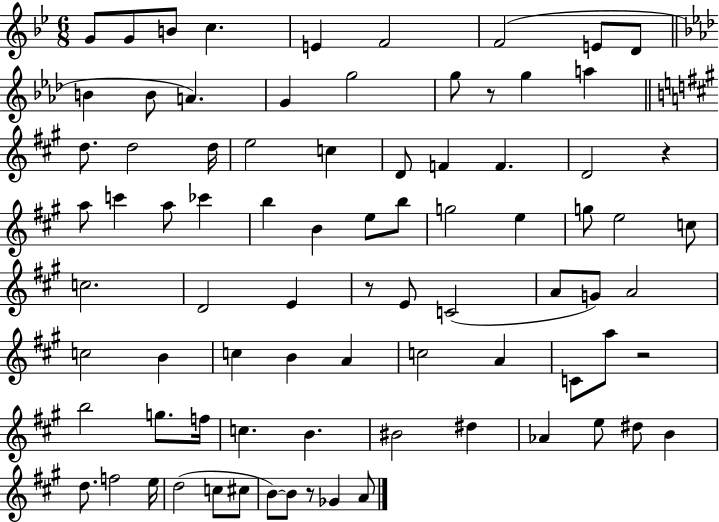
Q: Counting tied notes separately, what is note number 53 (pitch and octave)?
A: C5